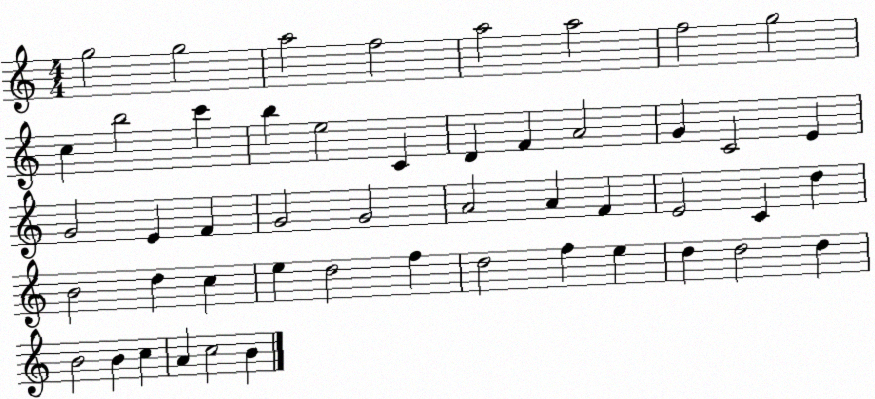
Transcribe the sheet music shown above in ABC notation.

X:1
T:
M:4/4
L:1/8
K:C
g4 g4 | a4 f4 | a4 a4 | f4 g4 |
c2 b4 c'2 | b2 e4 C2 | D2 F2 A4 | G2 C4 E2 |
G4 E2 F2 | G4 G4 | A4 A2 F2 | E4 C2 d2 |
B4 d2 c2 | e2 d4 f2 | d4 f2 e2 | d2 d4 d2 |
B4 B2 c2 | A2 c4 B2 |]